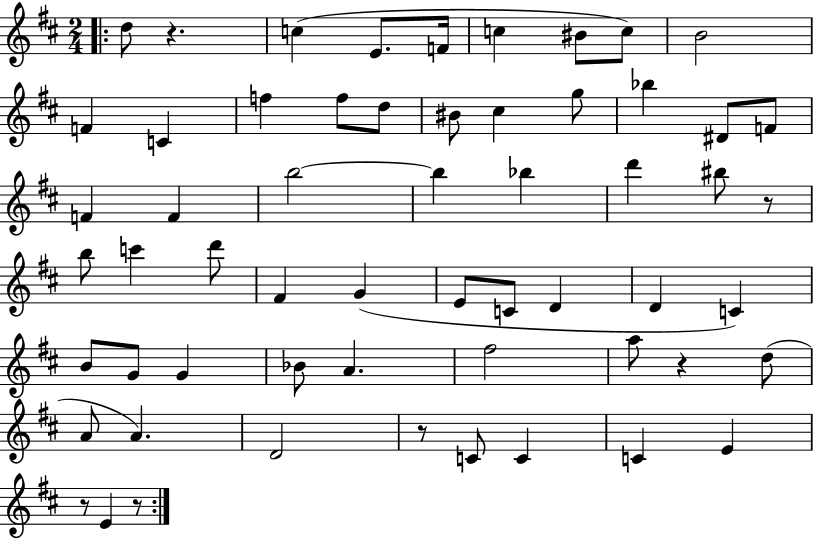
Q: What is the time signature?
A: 2/4